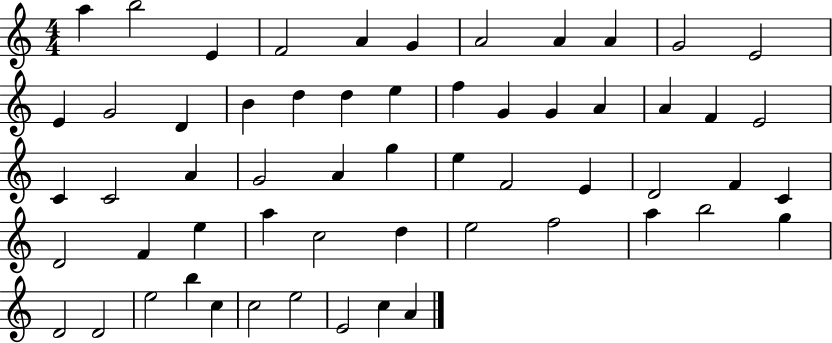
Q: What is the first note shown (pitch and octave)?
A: A5